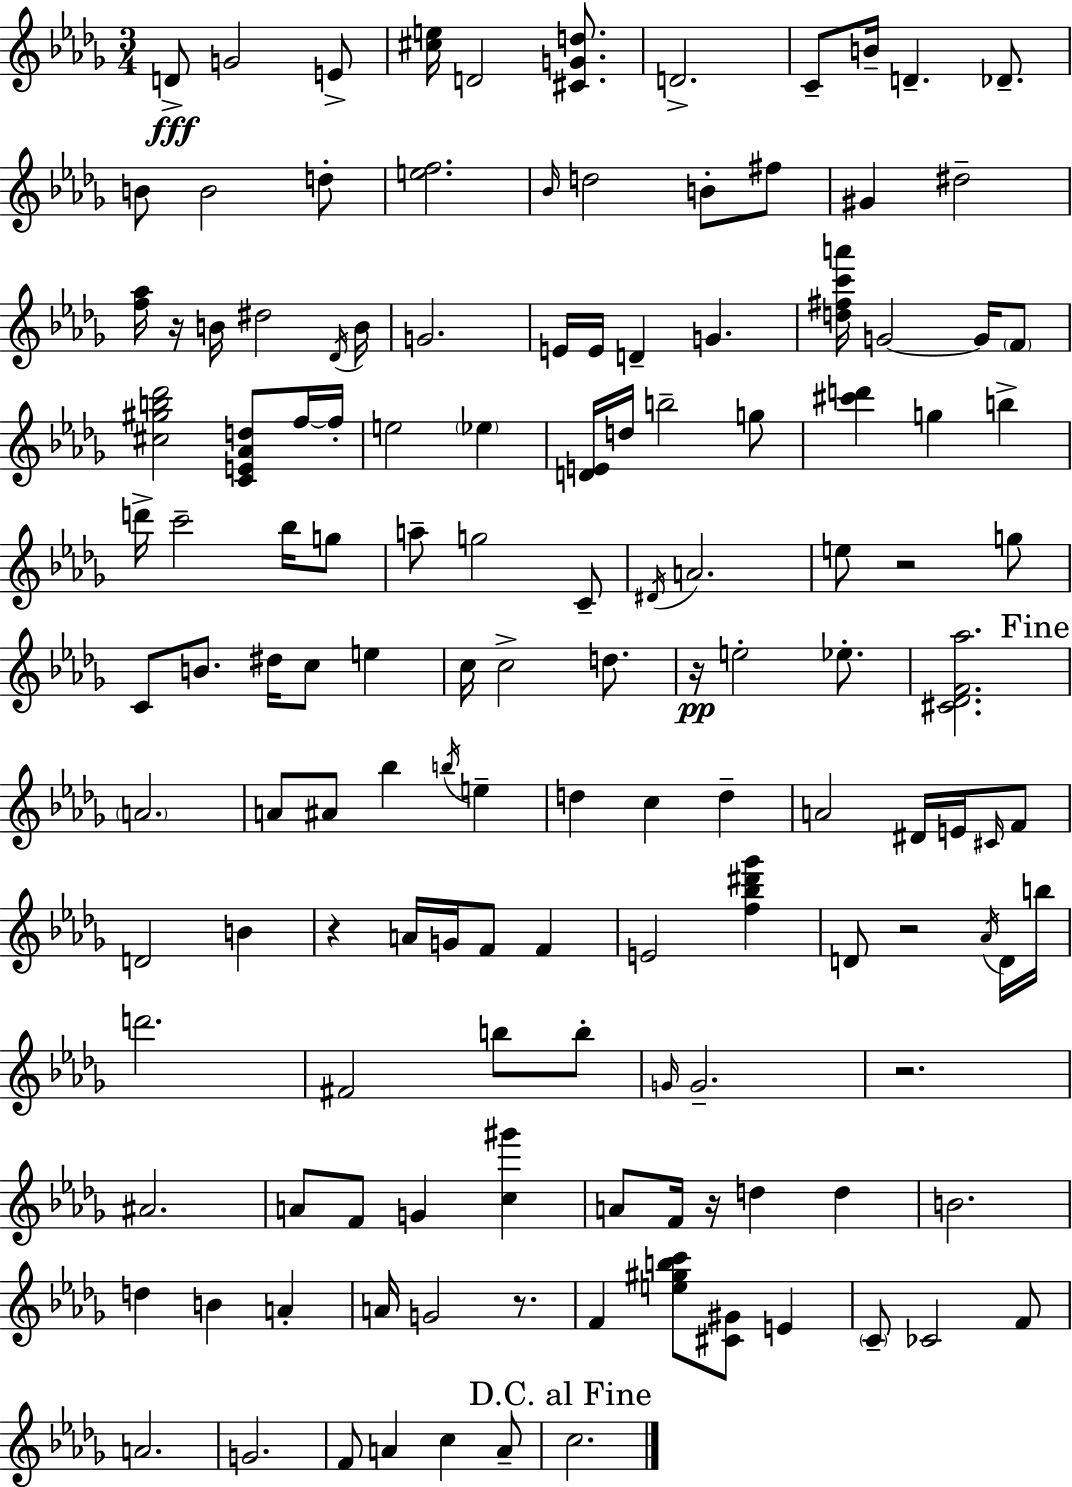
D4/e G4/h E4/e [C#5,E5]/s D4/h [C#4,G4,D5]/e. D4/h. C4/e B4/s D4/q. Db4/e. B4/e B4/h D5/e [E5,F5]/h. {Bb4/s} D5/h B4/e F#5/e G#4/q D#5/h [F5,Ab5]/s R/s B4/s D#5/h {Db4/s} B4/s G4/h. E4/s E4/s D4/q G4/q. [D5,F#5,C6,A6]/s G4/h G4/s F4/e [C#5,G#5,B5,Db6]/h [C4,E4,Ab4,D5]/e F5/s F5/s E5/h Eb5/q [D4,E4]/s D5/s B5/h G5/e [C#6,D6]/q G5/q B5/q D6/s C6/h Bb5/s G5/e A5/e G5/h C4/e {D#4/s} A4/h. E5/e R/h G5/e C4/e B4/e. D#5/s C5/e E5/q C5/s C5/h D5/e. R/s E5/h Eb5/e. [C#4,Db4,F4,Ab5]/h. A4/h. A4/e A#4/e Bb5/q {B5/s} E5/q D5/q C5/q D5/q A4/h D#4/s E4/s {C#4/s} F4/e D4/h B4/q R/q A4/s G4/s F4/e F4/q E4/h [F5,Bb5,D#6,Gb6]/q D4/e R/h {Ab4/s} D4/s B5/s D6/h. F#4/h B5/e B5/e {G4/s} G4/h. R/h. A#4/h. A4/e F4/e G4/q [C5,G#6]/q A4/e F4/s R/s D5/q D5/q B4/h. D5/q B4/q A4/q A4/s G4/h R/e. F4/q [E5,G#5,B5,C6]/e [C#4,G#4]/e E4/q C4/e Cb4/h F4/e A4/h. G4/h. F4/e A4/q C5/q A4/e C5/h.